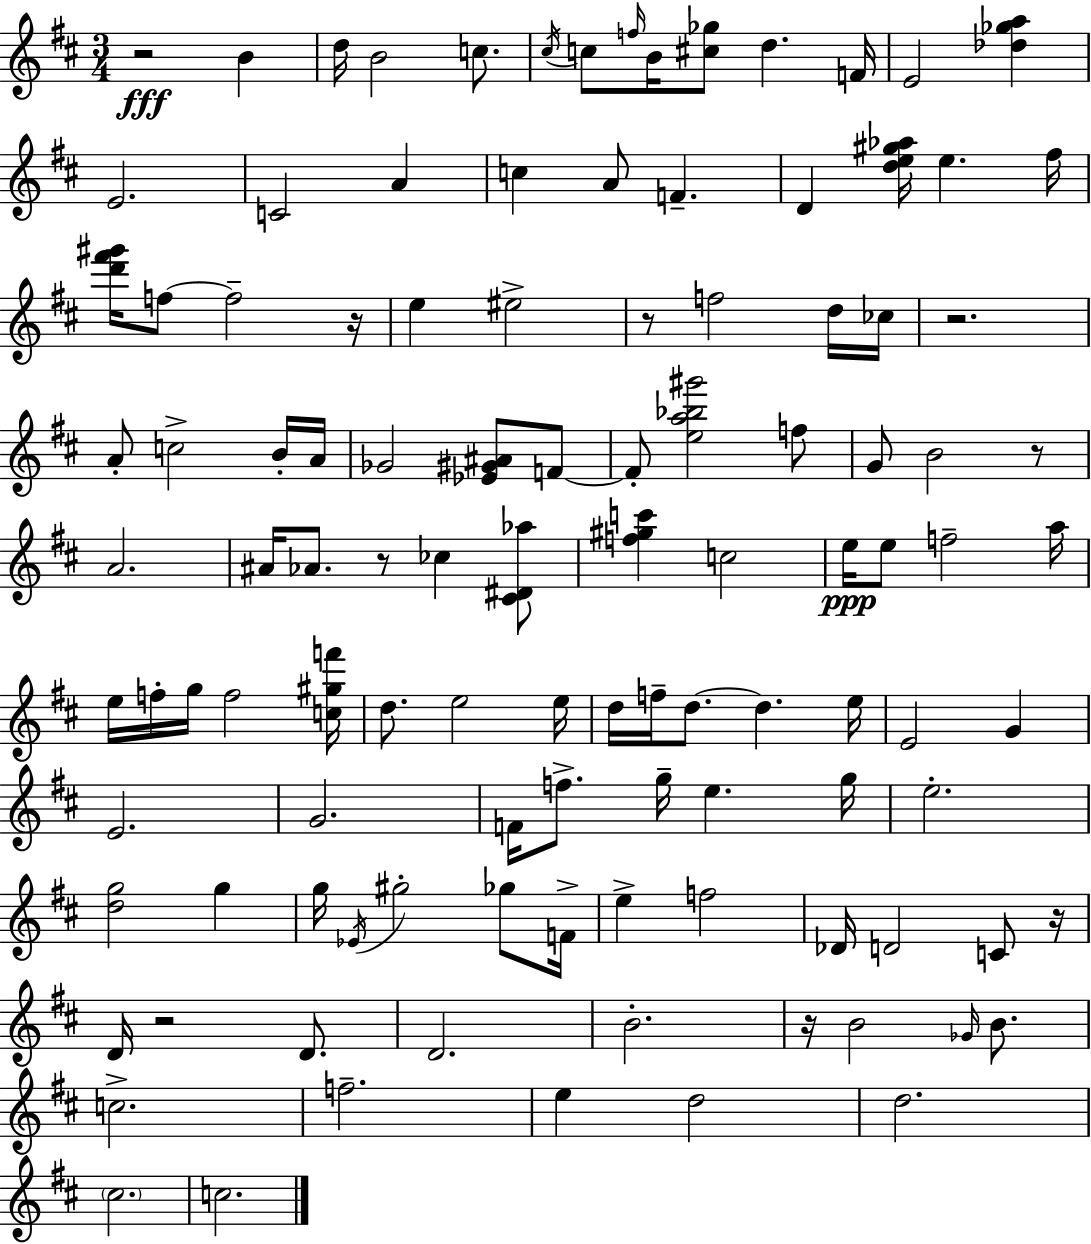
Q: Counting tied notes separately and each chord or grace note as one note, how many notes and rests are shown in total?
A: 112